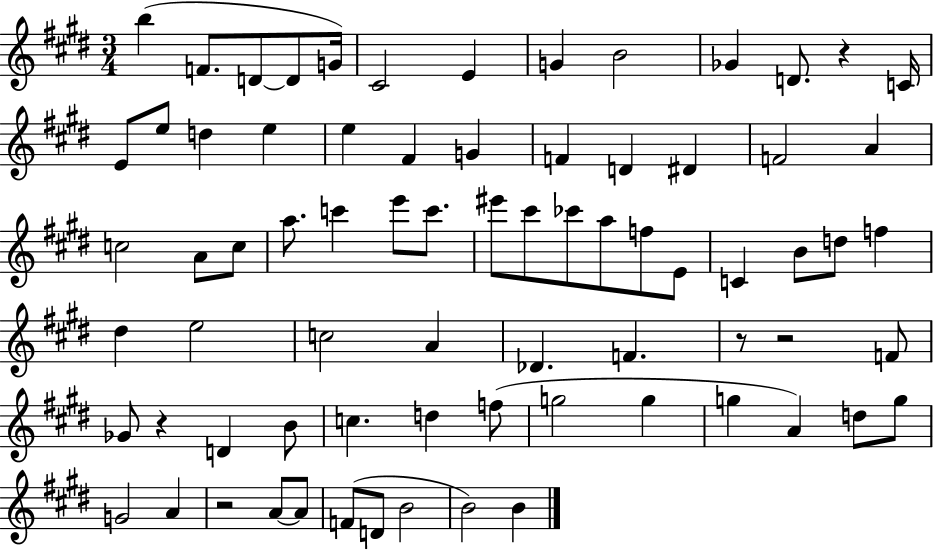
{
  \clef treble
  \numericTimeSignature
  \time 3/4
  \key e \major
  b''4( f'8. d'8~ d'8 g'16) | cis'2 e'4 | g'4 b'2 | ges'4 d'8. r4 c'16 | \break e'8 e''8 d''4 e''4 | e''4 fis'4 g'4 | f'4 d'4 dis'4 | f'2 a'4 | \break c''2 a'8 c''8 | a''8. c'''4 e'''8 c'''8. | eis'''8 cis'''8 ces'''8 a''8 f''8 e'8 | c'4 b'8 d''8 f''4 | \break dis''4 e''2 | c''2 a'4 | des'4. f'4. | r8 r2 f'8 | \break ges'8 r4 d'4 b'8 | c''4. d''4 f''8( | g''2 g''4 | g''4 a'4) d''8 g''8 | \break g'2 a'4 | r2 a'8~ a'8 | f'8( d'8 b'2 | b'2) b'4 | \break \bar "|."
}